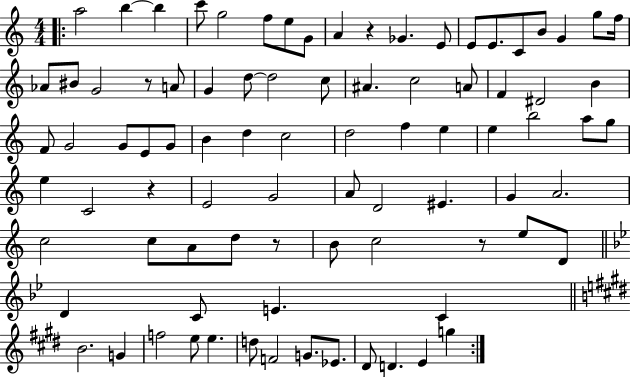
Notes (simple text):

A5/h B5/q B5/q C6/e G5/h F5/e E5/e G4/e A4/q R/q Gb4/q. E4/e E4/e E4/e. C4/e B4/e G4/q G5/e F5/s Ab4/e B#4/e G4/h R/e A4/e G4/q D5/e D5/h C5/e A#4/q. C5/h A4/e F4/q D#4/h B4/q F4/e G4/h G4/e E4/e G4/e B4/q D5/q C5/h D5/h F5/q E5/q E5/q B5/h A5/e G5/e E5/q C4/h R/q E4/h G4/h A4/e D4/h E#4/q. G4/q A4/h. C5/h C5/e A4/e D5/e R/e B4/e C5/h R/e E5/e D4/e D4/q C4/e E4/q. C4/q B4/h. G4/q F5/h E5/e E5/q. D5/e F4/h G4/e. Eb4/e. D#4/e D4/q. E4/q G5/q